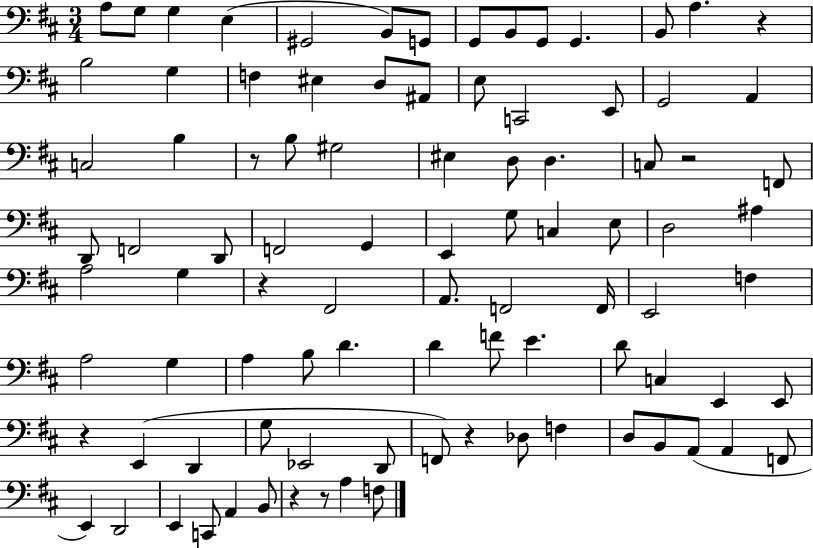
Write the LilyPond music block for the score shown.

{
  \clef bass
  \numericTimeSignature
  \time 3/4
  \key d \major
  a8 g8 g4 e4( | gis,2 b,8) g,8 | g,8 b,8 g,8 g,4. | b,8 a4. r4 | \break b2 g4 | f4 eis4 d8 ais,8 | e8 c,2 e,8 | g,2 a,4 | \break c2 b4 | r8 b8 gis2 | eis4 d8 d4. | c8 r2 f,8 | \break d,8 f,2 d,8 | f,2 g,4 | e,4 g8 c4 e8 | d2 ais4 | \break a2 g4 | r4 fis,2 | a,8. f,2 f,16 | e,2 f4 | \break a2 g4 | a4 b8 d'4. | d'4 f'8 e'4. | d'8 c4 e,4 e,8 | \break r4 e,4( d,4 | g8 ees,2 d,8 | f,8) r4 des8 f4 | d8 b,8 a,8( a,4 f,8 | \break e,4) d,2 | e,4 c,8 a,4 b,8 | r4 r8 a4 f8 | \bar "|."
}